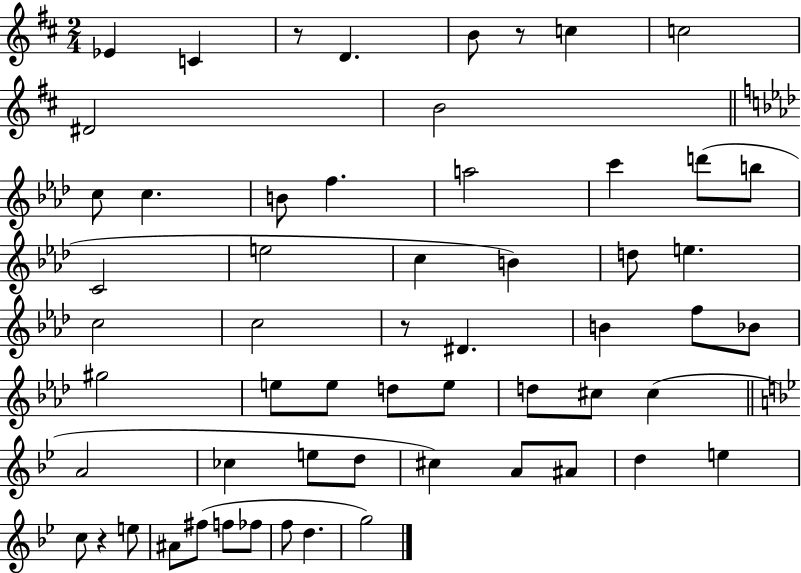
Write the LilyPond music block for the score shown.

{
  \clef treble
  \numericTimeSignature
  \time 2/4
  \key d \major
  ees'4 c'4 | r8 d'4. | b'8 r8 c''4 | c''2 | \break dis'2 | b'2 | \bar "||" \break \key f \minor c''8 c''4. | b'8 f''4. | a''2 | c'''4 d'''8( b''8 | \break c'2 | e''2 | c''4 b'4) | d''8 e''4. | \break c''2 | c''2 | r8 dis'4. | b'4 f''8 bes'8 | \break gis''2 | e''8 e''8 d''8 e''8 | d''8 cis''8 cis''4( | \bar "||" \break \key bes \major a'2 | ces''4 e''8 d''8 | cis''4) a'8 ais'8 | d''4 e''4 | \break c''8 r4 e''8 | ais'8 fis''8( f''8 fes''8 | f''8 d''4. | g''2) | \break \bar "|."
}